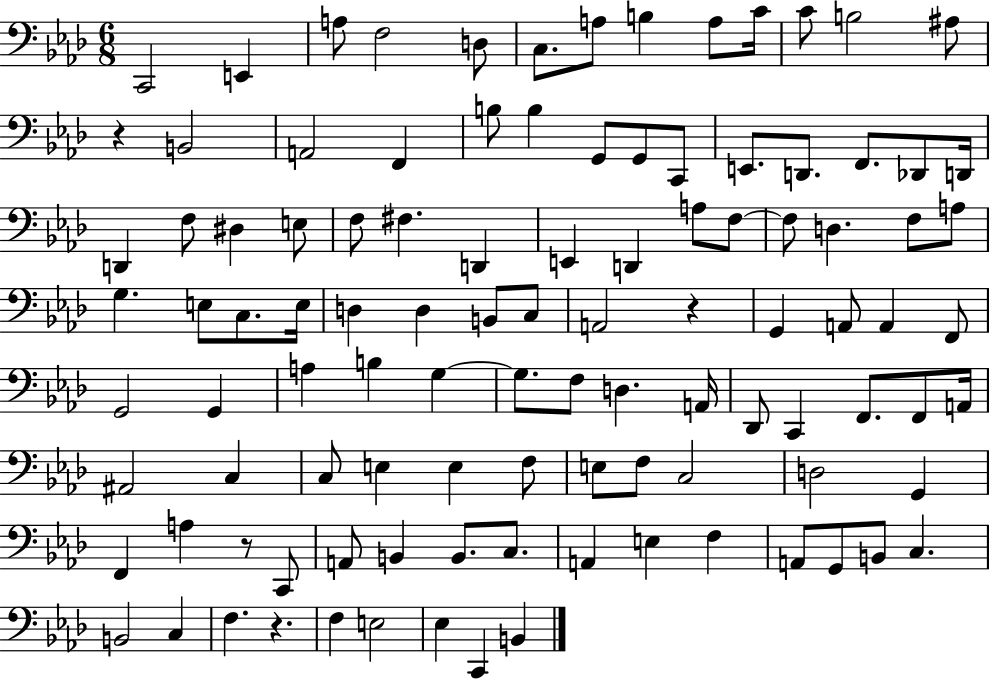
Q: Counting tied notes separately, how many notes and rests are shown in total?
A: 105